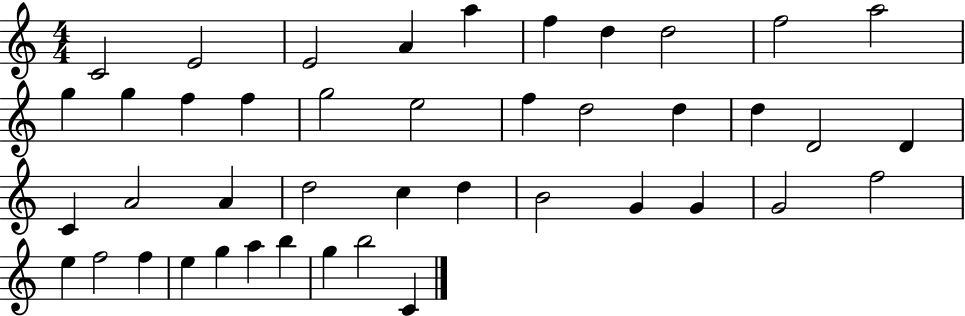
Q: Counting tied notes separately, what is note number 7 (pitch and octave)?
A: D5